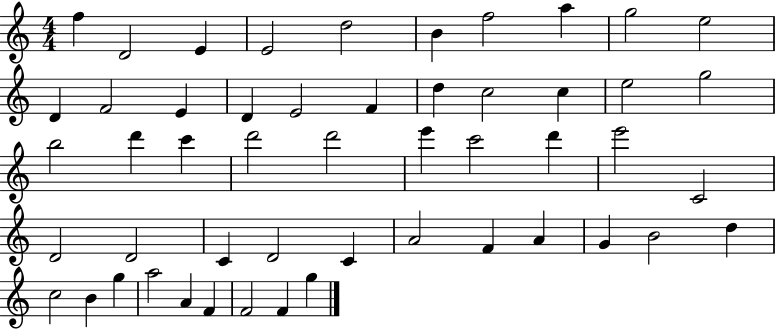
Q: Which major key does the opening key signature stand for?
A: C major